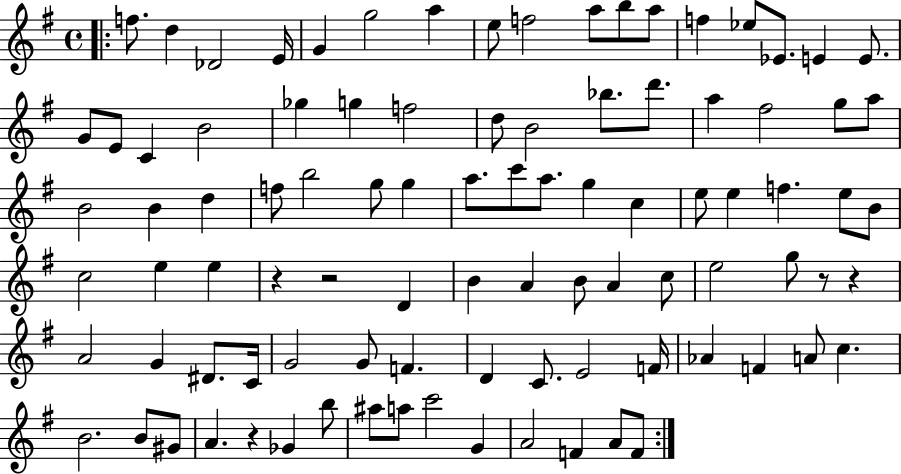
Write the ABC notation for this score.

X:1
T:
M:C
L:1/8
K:G
|: =f3/2 d2 _D4 E/2 | G2 g4 a2 | e =f4 a b a | =f2 _e _E3/2 =E2 =E3/2 |
G E C2 B4 | _g2 =g2 =f4 | d B4 _b3/2 d'3/2 | a2 f4 g a |
B4 B2 d2 | =f b4 g g2 | a3/2 c' a3/2 g2 c2 | e e2 =f3 e B |
c4 e2 e2 | z2 z4 D2 | B2 A2 B A2 c | e4 g z z2 |
A4 G2 ^D3/2 C/2 | G4 G =F3 | D2 C3/2 E4 =F/2 | _A2 =F2 =A c3 |
B6 B ^G | A3 z2 _G2 b | ^a =a c'4 G2 | A4 =F2 A =F :|